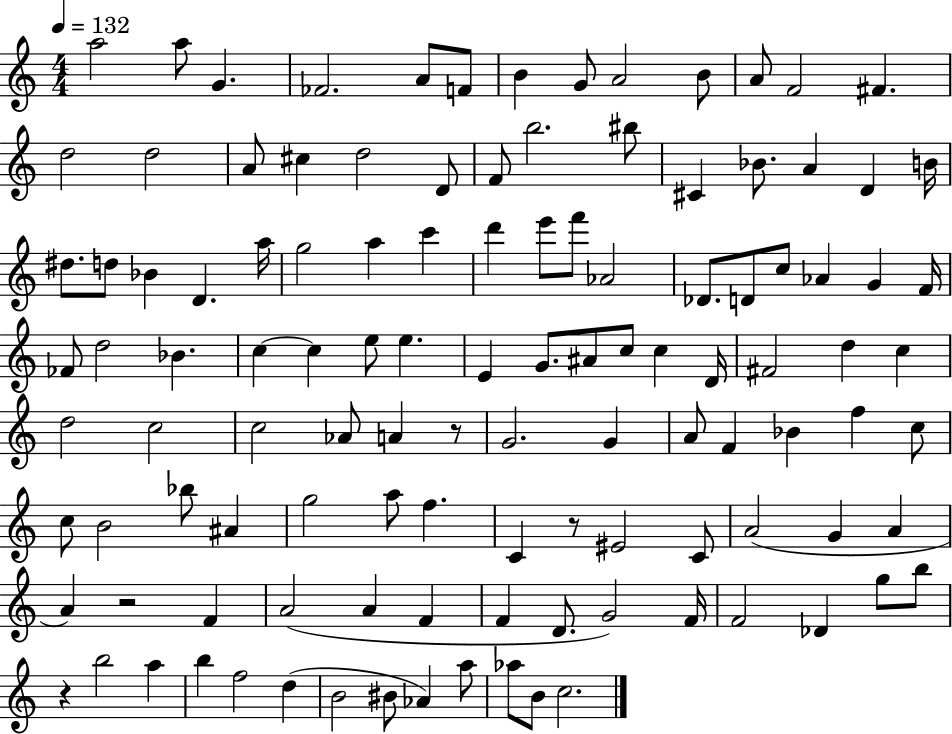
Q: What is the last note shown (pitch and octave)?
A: C5